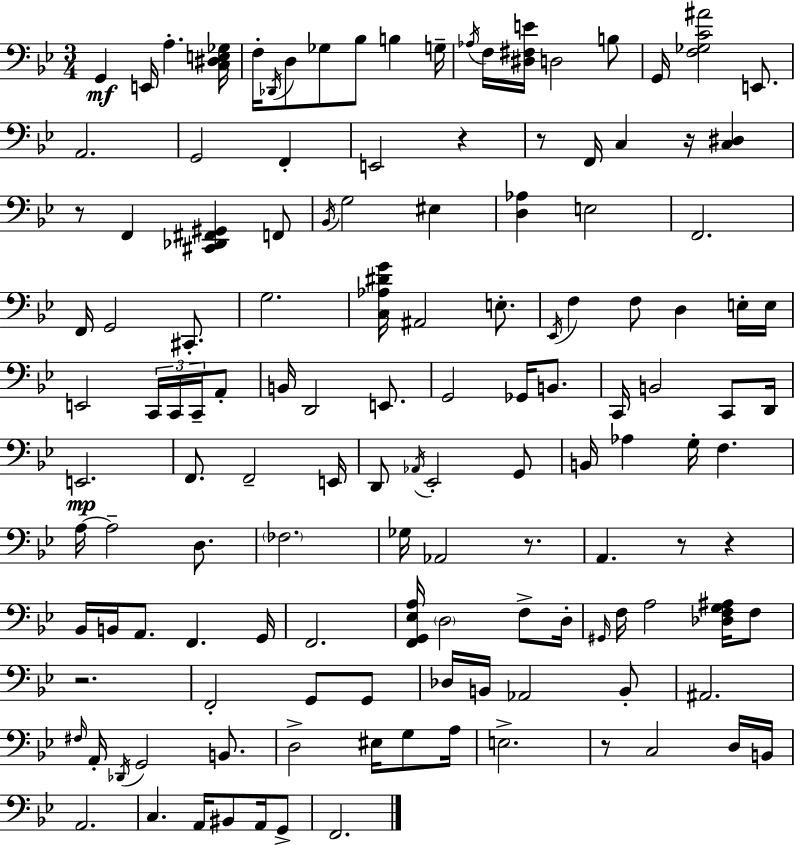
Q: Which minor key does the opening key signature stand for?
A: G minor